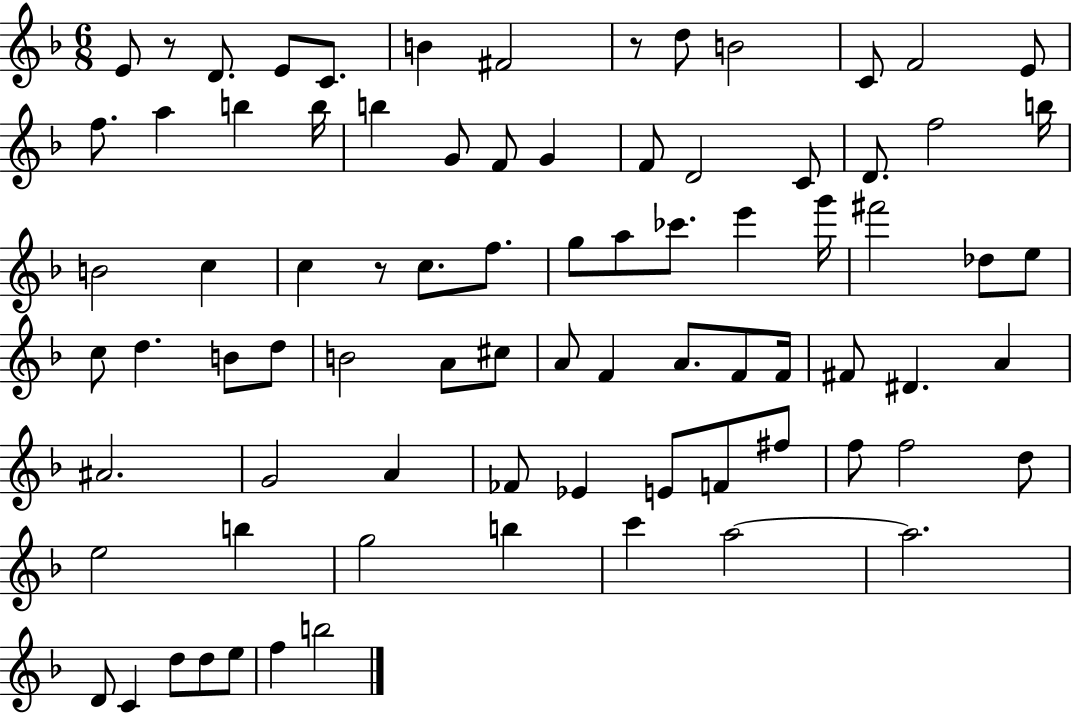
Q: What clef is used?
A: treble